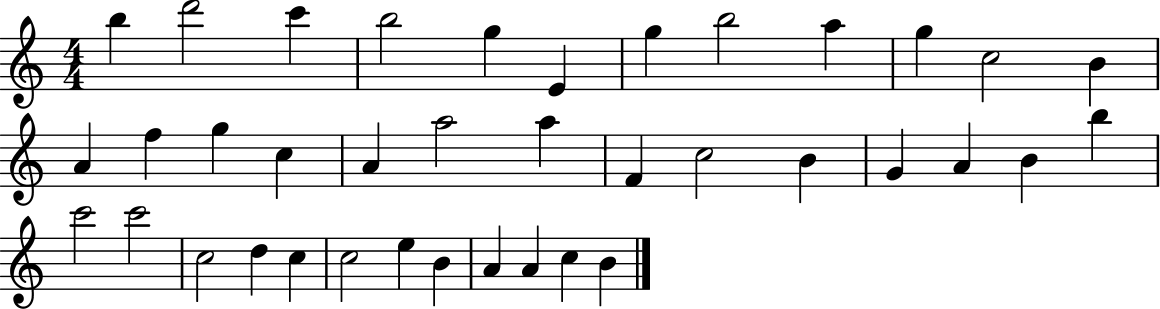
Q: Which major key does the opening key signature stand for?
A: C major